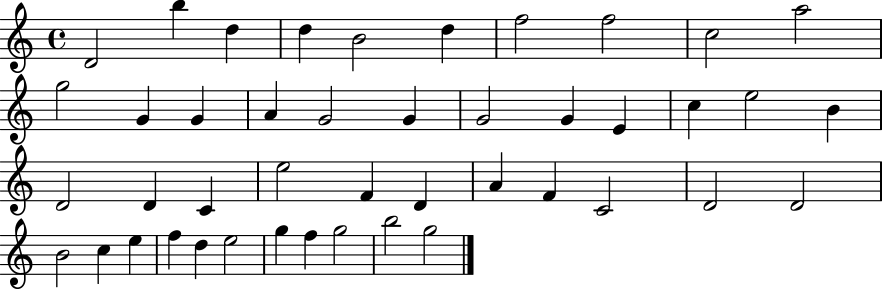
X:1
T:
M:C
L:1/8
K:C
D4 b2 d2 | d2 B4 d2 | f4 f4 | c4 a4 |
g4 G2 G2 | A2 G4 G2 | G4 G2 E2 | c2 e4 B2 |
D4 D2 C2 | e4 F2 D2 | A2 F2 C4 | D4 D4 |
B4 c2 e2 | f2 d2 e4 | g2 f2 g4 | b4 g4 |]